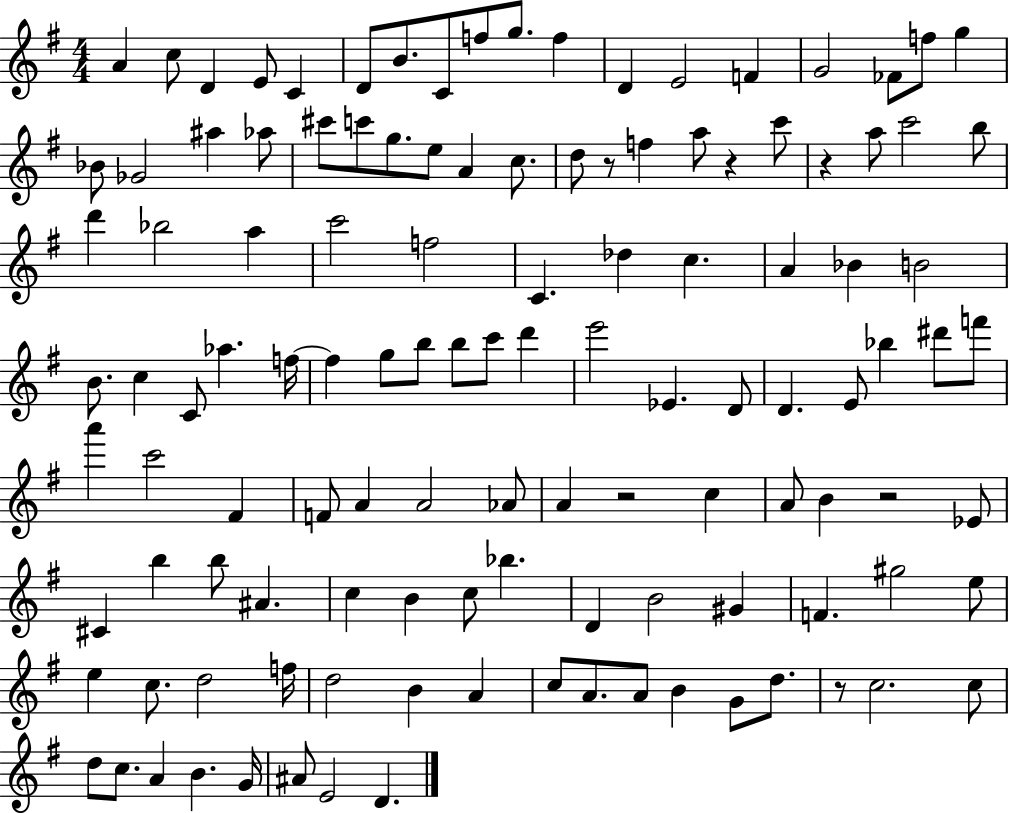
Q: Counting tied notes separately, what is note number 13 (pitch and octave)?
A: E4